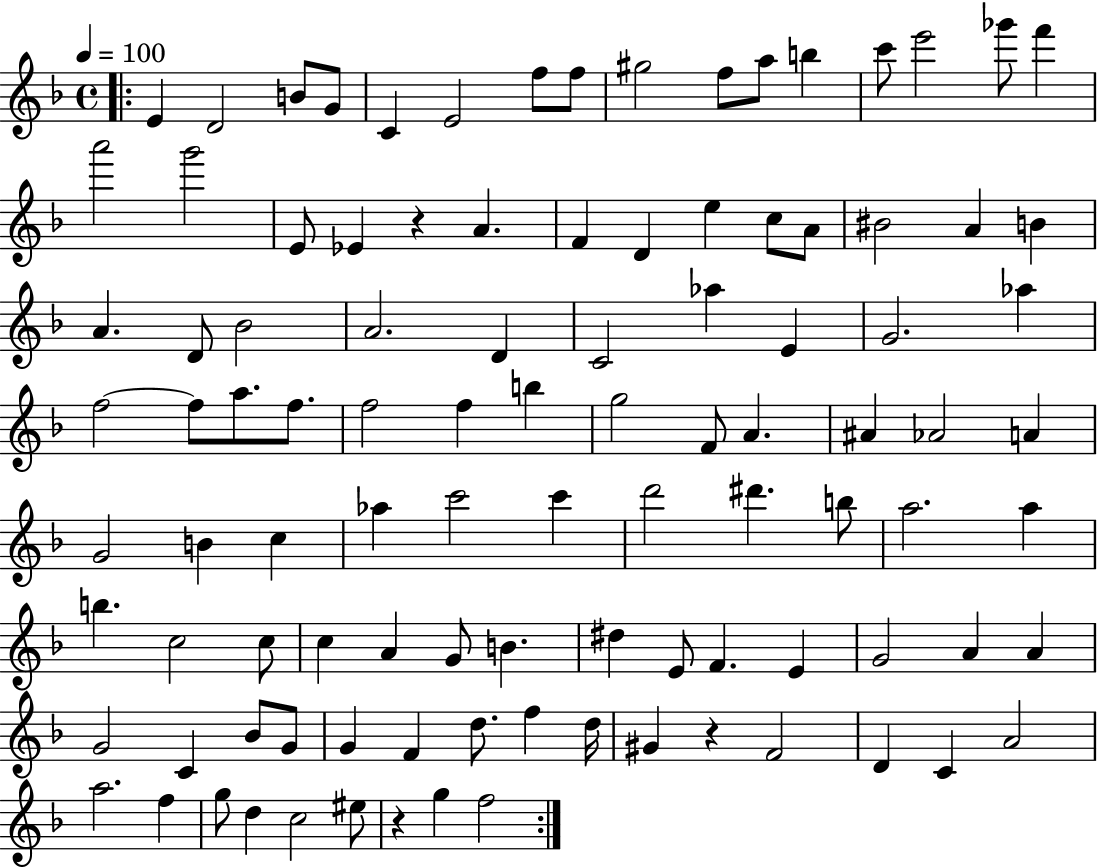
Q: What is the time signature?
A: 4/4